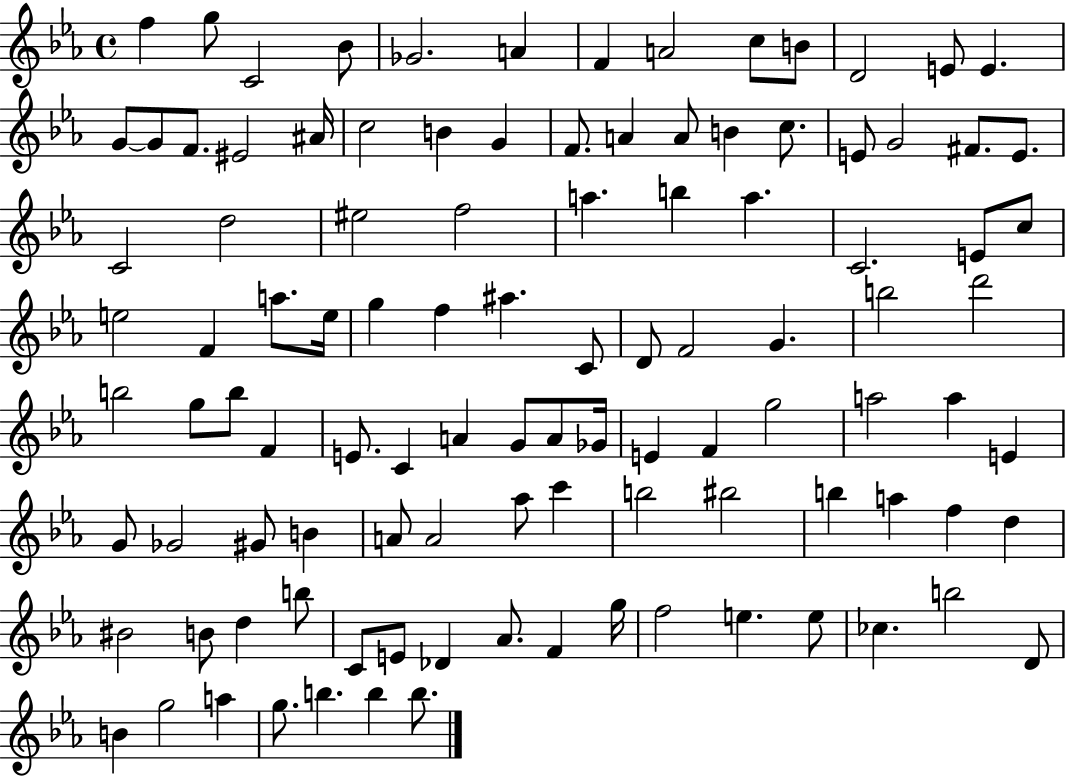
{
  \clef treble
  \time 4/4
  \defaultTimeSignature
  \key ees \major
  f''4 g''8 c'2 bes'8 | ges'2. a'4 | f'4 a'2 c''8 b'8 | d'2 e'8 e'4. | \break g'8~ g'8 f'8. eis'2 ais'16 | c''2 b'4 g'4 | f'8. a'4 a'8 b'4 c''8. | e'8 g'2 fis'8. e'8. | \break c'2 d''2 | eis''2 f''2 | a''4. b''4 a''4. | c'2. e'8 c''8 | \break e''2 f'4 a''8. e''16 | g''4 f''4 ais''4. c'8 | d'8 f'2 g'4. | b''2 d'''2 | \break b''2 g''8 b''8 f'4 | e'8. c'4 a'4 g'8 a'8 ges'16 | e'4 f'4 g''2 | a''2 a''4 e'4 | \break g'8 ges'2 gis'8 b'4 | a'8 a'2 aes''8 c'''4 | b''2 bis''2 | b''4 a''4 f''4 d''4 | \break bis'2 b'8 d''4 b''8 | c'8 e'8 des'4 aes'8. f'4 g''16 | f''2 e''4. e''8 | ces''4. b''2 d'8 | \break b'4 g''2 a''4 | g''8. b''4. b''4 b''8. | \bar "|."
}